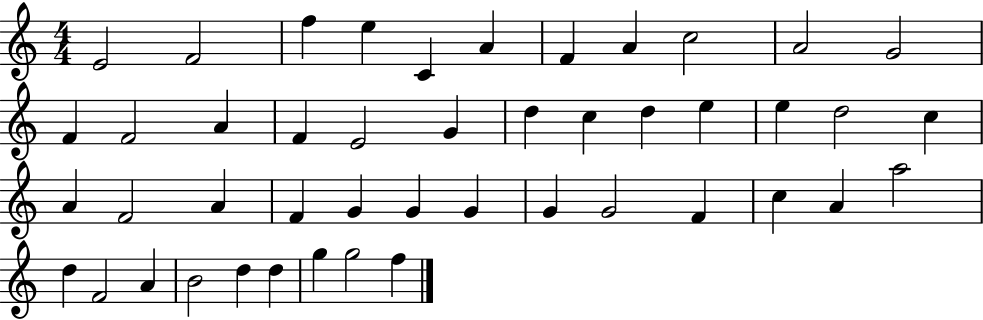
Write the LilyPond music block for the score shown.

{
  \clef treble
  \numericTimeSignature
  \time 4/4
  \key c \major
  e'2 f'2 | f''4 e''4 c'4 a'4 | f'4 a'4 c''2 | a'2 g'2 | \break f'4 f'2 a'4 | f'4 e'2 g'4 | d''4 c''4 d''4 e''4 | e''4 d''2 c''4 | \break a'4 f'2 a'4 | f'4 g'4 g'4 g'4 | g'4 g'2 f'4 | c''4 a'4 a''2 | \break d''4 f'2 a'4 | b'2 d''4 d''4 | g''4 g''2 f''4 | \bar "|."
}